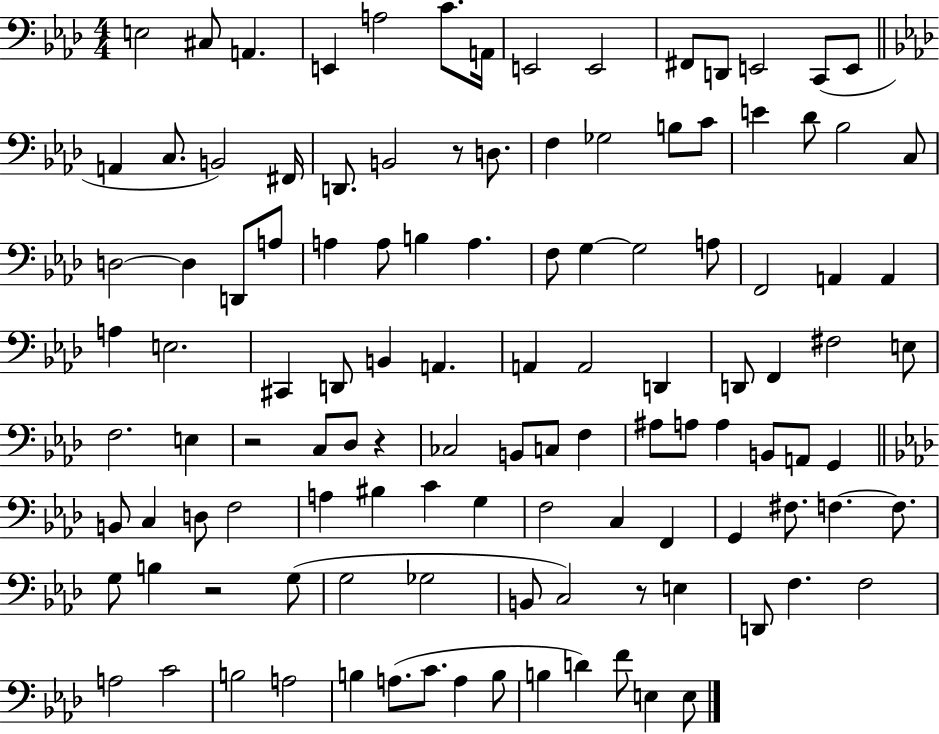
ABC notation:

X:1
T:
M:4/4
L:1/8
K:Ab clef=bass
=E,4 ^C, =A,,3 | =E,,2 =A,4 C3/2 =A,,/2 | =E,,4 =E,,4 | ^F,, =D,, =E,,4 (C,, =E,, ||
K:Ab clef=bass
=A,,2 C,3/2 =B,,4) ^F,,/2 | =D,,3/2 =B,,4 z =D,3/2 | F,2 _G,4 =B, C | =E2 D B,4 C, |
=D,4- =D,2 =D,, =A, | =A,2 =A, =B,2 =A,3 | F, G,2- G,4 =A, | F,,4 =A,,2 =A,,2 |
=A,2 =E,6 | ^C,,2 =D,, =B,,2 =A,,3 | =A,,2 =A,,4 =D,,2 | =D,, F,,2 ^F,4 =E, |
F,6 =E,2 | z4 C, D, z2 | _C,4 =B,, =C, F,2 | ^A, =A, =A,2 =B,, =A,, G,,2 ||
K:Fm clef=bass
=B,, C,2 =D, F,4 | =A,2 ^B,2 C2 G,2 | F,4 C,2 F,,2 | G,,2 ^F,3/2 =F,3- =F,3/2 |
G, =B,2 z4 (G, | G,4 _G,4 | =B,, C,4) z =E,2 | =D,, F,3 F,4 |
=A,4 C4 | =B,4 =A,4 | =B,2 (=A,3/2 C3/2 =A,2 =B, | =B,2 =D2) F =E,2 =E, |]